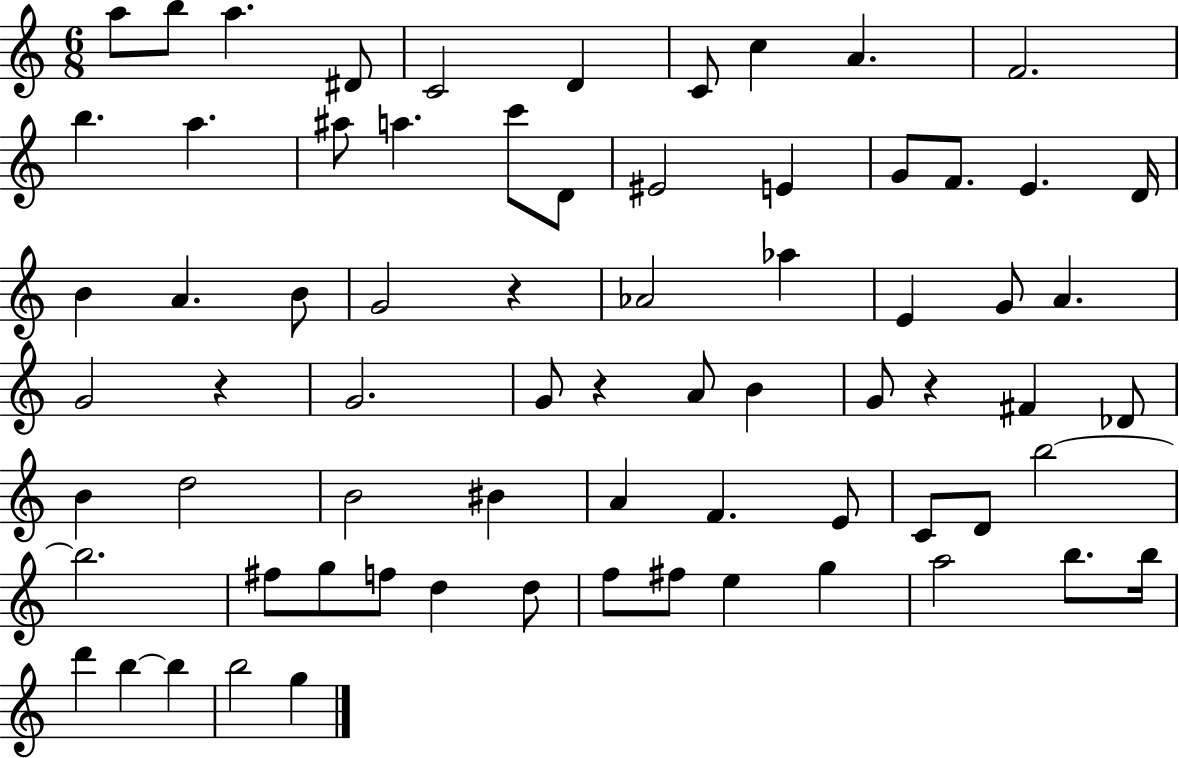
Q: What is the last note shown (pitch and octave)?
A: G5